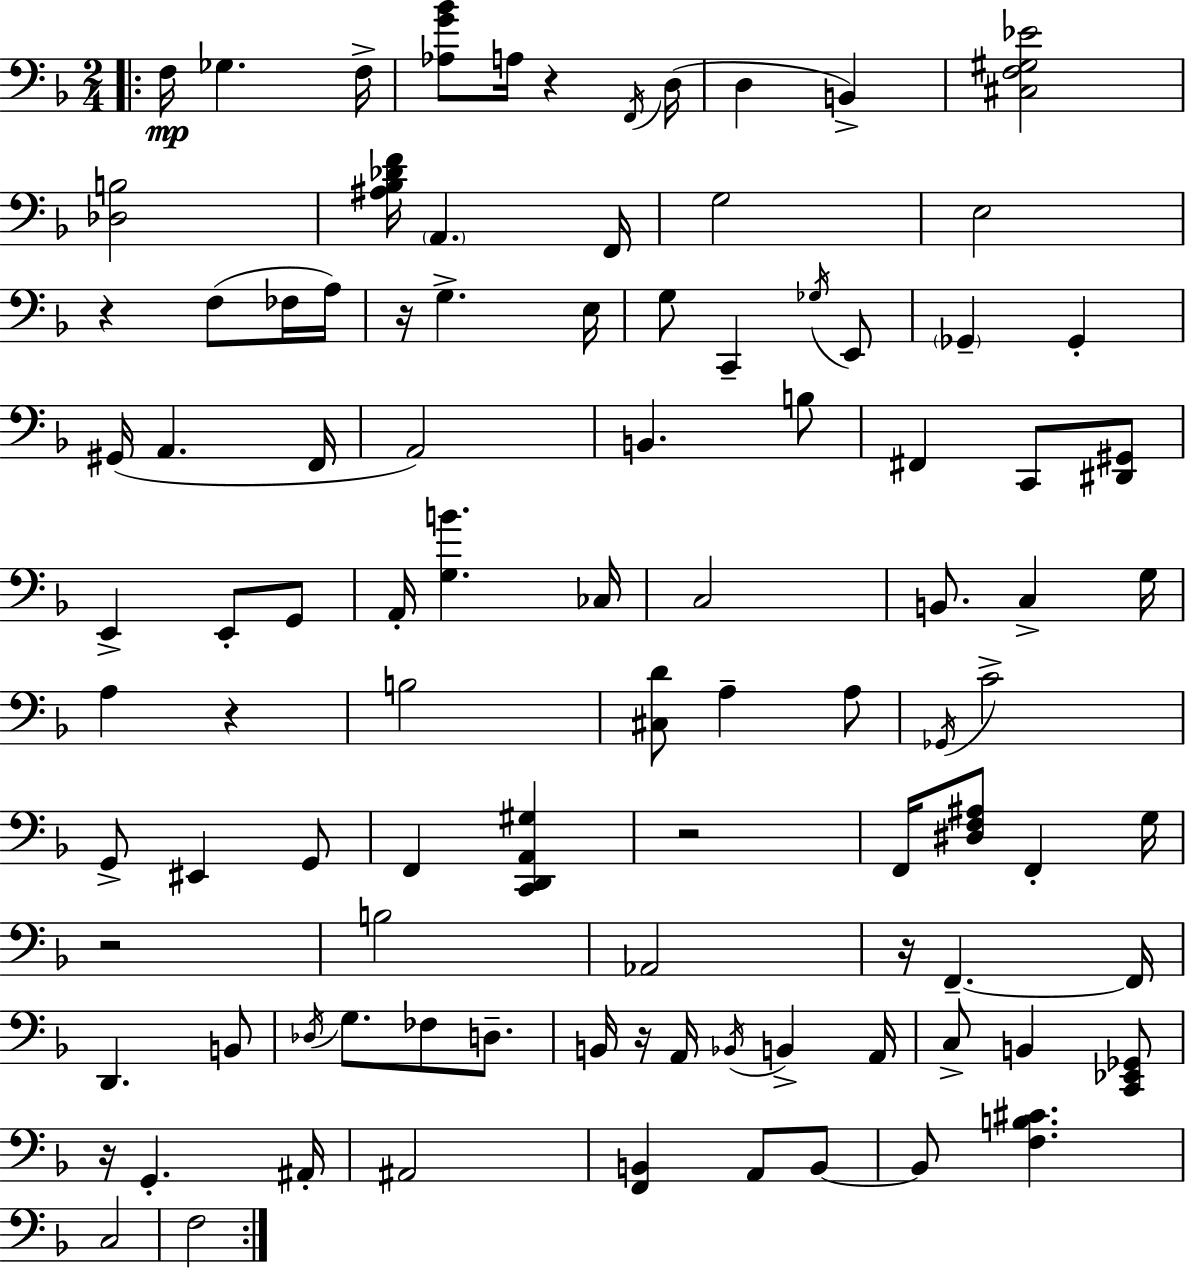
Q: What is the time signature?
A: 2/4